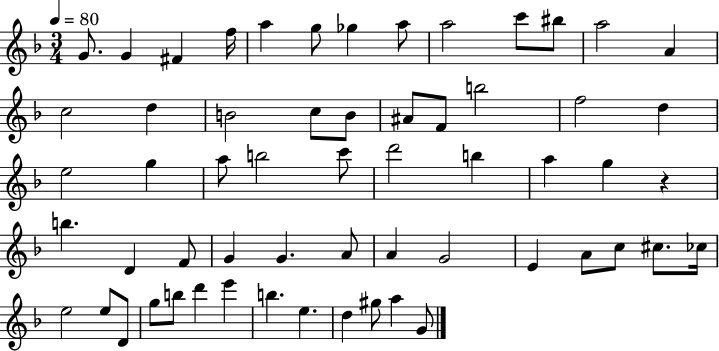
X:1
T:
M:3/4
L:1/8
Q:1/4=80
K:F
G3/2 G2 ^F2 =f/2 | a2 g _g2 a | a4 c' ^b | a4 A2 |
c4 d2 | =B4 c =B | ^A F =b4 | f4 d2 |
e4 g2 | a =b4 c' | d'4 =b2 | a2 g2 z2 |
=b3 D2 F | G2 G3 A | A2 G4 | E2 A c ^c3/2 _c/2 |
e4 e D | g =b d'2 e'2 | =b3 e3 | d2 ^g a2 =G |]